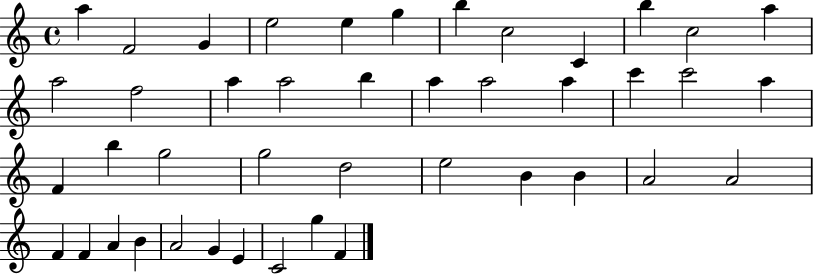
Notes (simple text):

A5/q F4/h G4/q E5/h E5/q G5/q B5/q C5/h C4/q B5/q C5/h A5/q A5/h F5/h A5/q A5/h B5/q A5/q A5/h A5/q C6/q C6/h A5/q F4/q B5/q G5/h G5/h D5/h E5/h B4/q B4/q A4/h A4/h F4/q F4/q A4/q B4/q A4/h G4/q E4/q C4/h G5/q F4/q